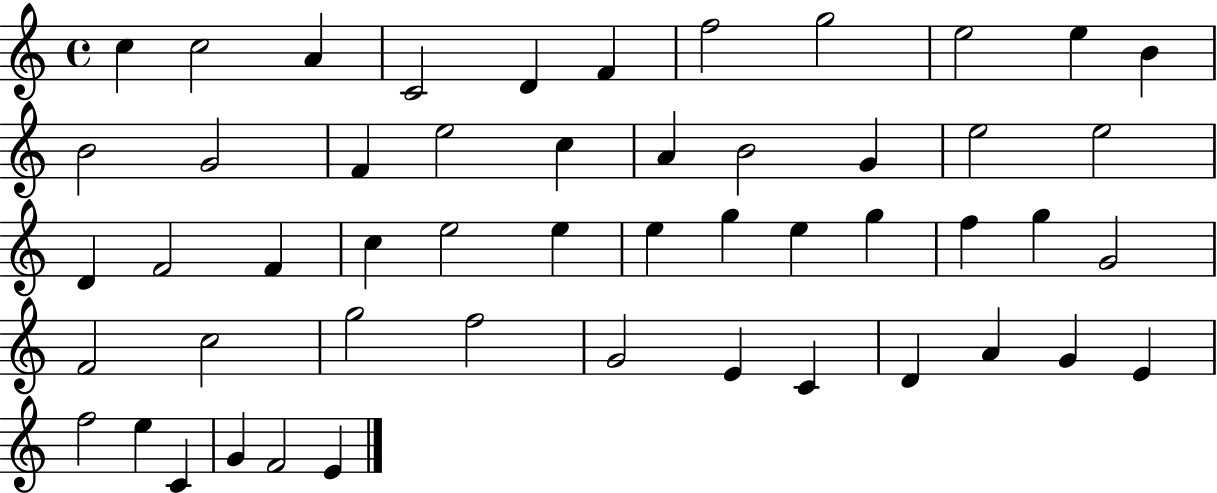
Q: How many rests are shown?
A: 0